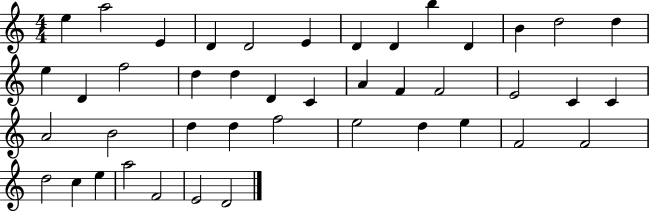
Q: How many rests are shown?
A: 0